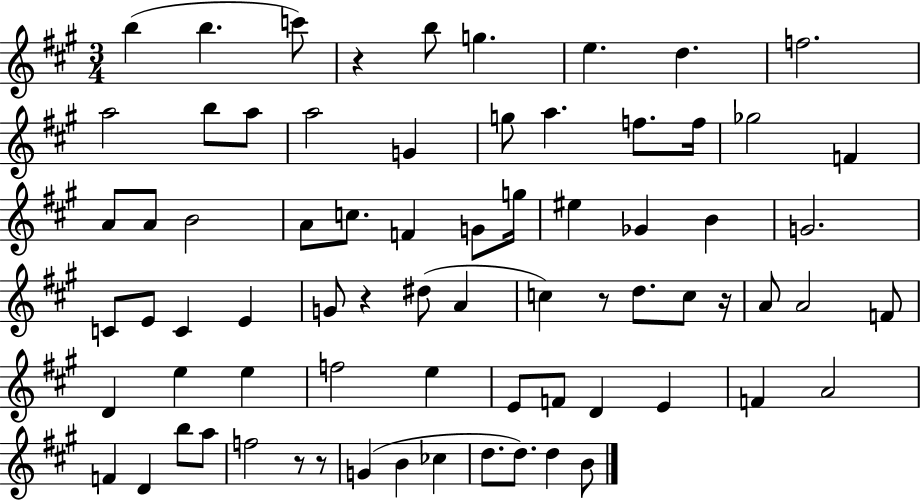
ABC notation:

X:1
T:
M:3/4
L:1/8
K:A
(b2 b3 =c') | z2 b =g3 | e3 d3 | =f6 |
a4 b a | a4 =G2 | =g a3 =f3/2 =f/2 | _g4 =F2 |
A A B4 | A =c3/2 =F2 =G =g/2 | ^e2 _G2 B2 | =G6 |
=C E =C2 E2 | =G z2 (^d A2 | =c2) z d3/2 =c z/2 | A A4 =F |
D2 e2 e2 | =f4 e2 | E =F D2 E2 | =F2 A4 |
=F2 D2 b a | =f4 z z | (=G2 B2 _c2 | d3/2 d3/2) d2 B |]